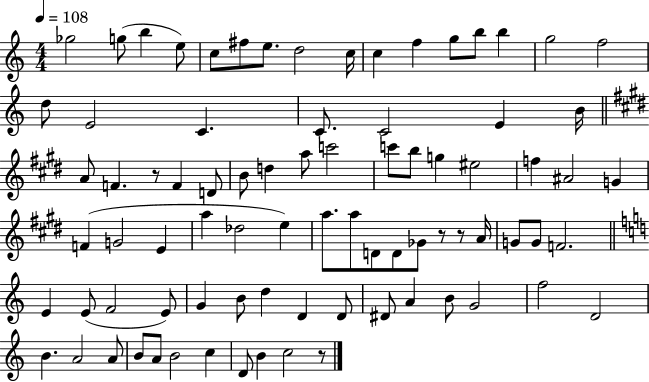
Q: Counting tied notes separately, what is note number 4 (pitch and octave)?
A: E5